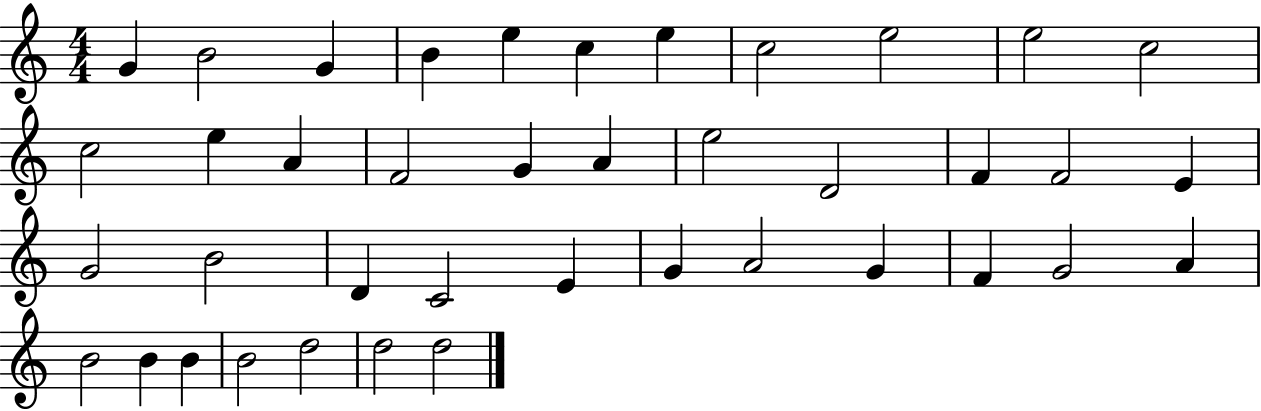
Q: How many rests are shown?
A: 0